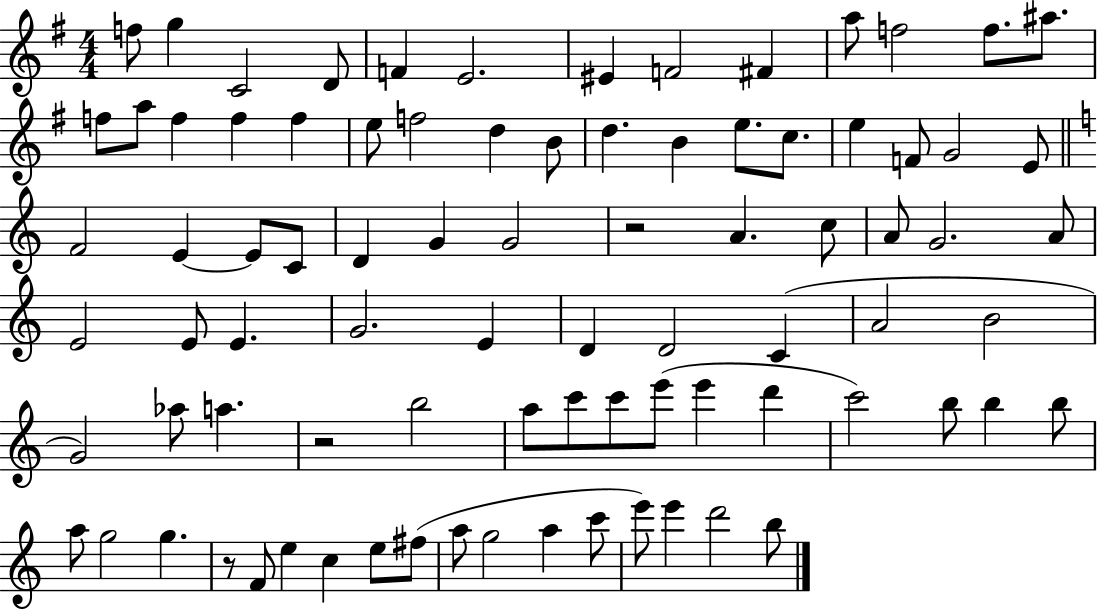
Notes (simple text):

F5/e G5/q C4/h D4/e F4/q E4/h. E#4/q F4/h F#4/q A5/e F5/h F5/e. A#5/e. F5/e A5/e F5/q F5/q F5/q E5/e F5/h D5/q B4/e D5/q. B4/q E5/e. C5/e. E5/q F4/e G4/h E4/e F4/h E4/q E4/e C4/e D4/q G4/q G4/h R/h A4/q. C5/e A4/e G4/h. A4/e E4/h E4/e E4/q. G4/h. E4/q D4/q D4/h C4/q A4/h B4/h G4/h Ab5/e A5/q. R/h B5/h A5/e C6/e C6/e E6/e E6/q D6/q C6/h B5/e B5/q B5/e A5/e G5/h G5/q. R/e F4/e E5/q C5/q E5/e F#5/e A5/e G5/h A5/q C6/e E6/e E6/q D6/h B5/e